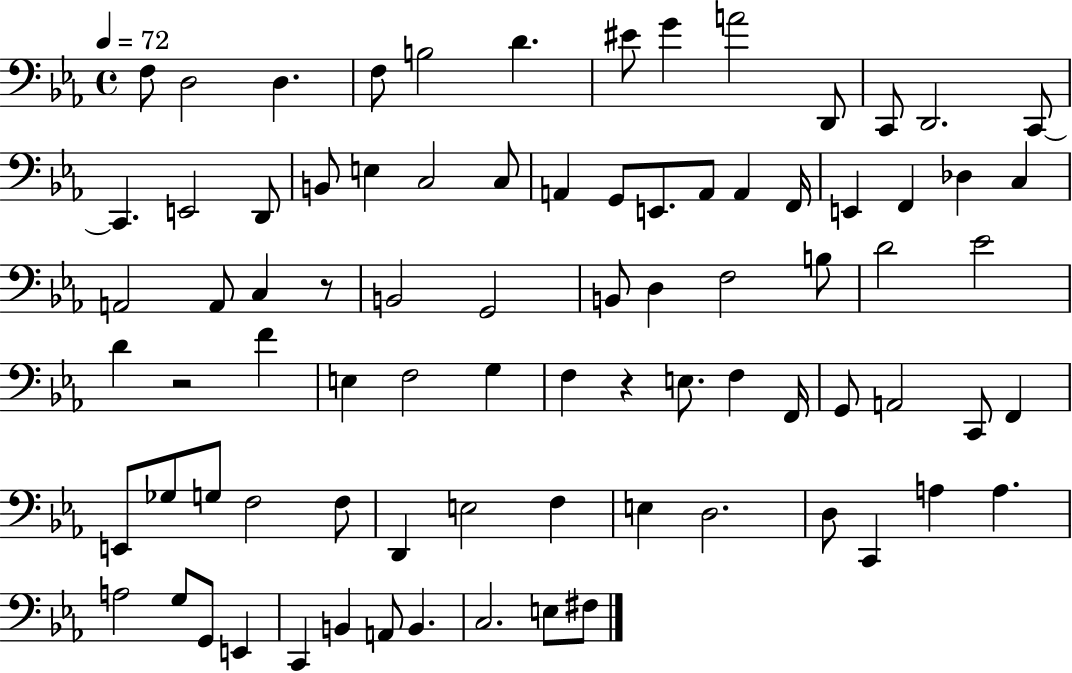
{
  \clef bass
  \time 4/4
  \defaultTimeSignature
  \key ees \major
  \tempo 4 = 72
  f8 d2 d4. | f8 b2 d'4. | eis'8 g'4 a'2 d,8 | c,8 d,2. c,8~ | \break c,4. e,2 d,8 | b,8 e4 c2 c8 | a,4 g,8 e,8. a,8 a,4 f,16 | e,4 f,4 des4 c4 | \break a,2 a,8 c4 r8 | b,2 g,2 | b,8 d4 f2 b8 | d'2 ees'2 | \break d'4 r2 f'4 | e4 f2 g4 | f4 r4 e8. f4 f,16 | g,8 a,2 c,8 f,4 | \break e,8 ges8 g8 f2 f8 | d,4 e2 f4 | e4 d2. | d8 c,4 a4 a4. | \break a2 g8 g,8 e,4 | c,4 b,4 a,8 b,4. | c2. e8 fis8 | \bar "|."
}